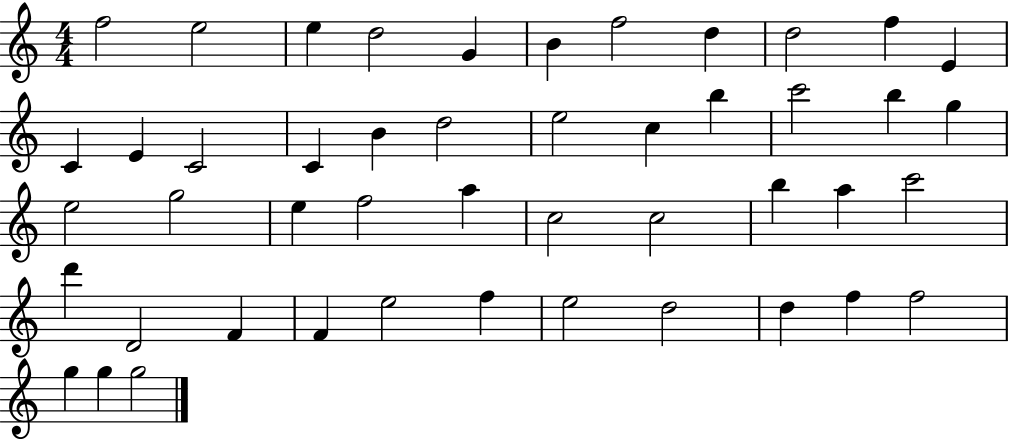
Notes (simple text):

F5/h E5/h E5/q D5/h G4/q B4/q F5/h D5/q D5/h F5/q E4/q C4/q E4/q C4/h C4/q B4/q D5/h E5/h C5/q B5/q C6/h B5/q G5/q E5/h G5/h E5/q F5/h A5/q C5/h C5/h B5/q A5/q C6/h D6/q D4/h F4/q F4/q E5/h F5/q E5/h D5/h D5/q F5/q F5/h G5/q G5/q G5/h